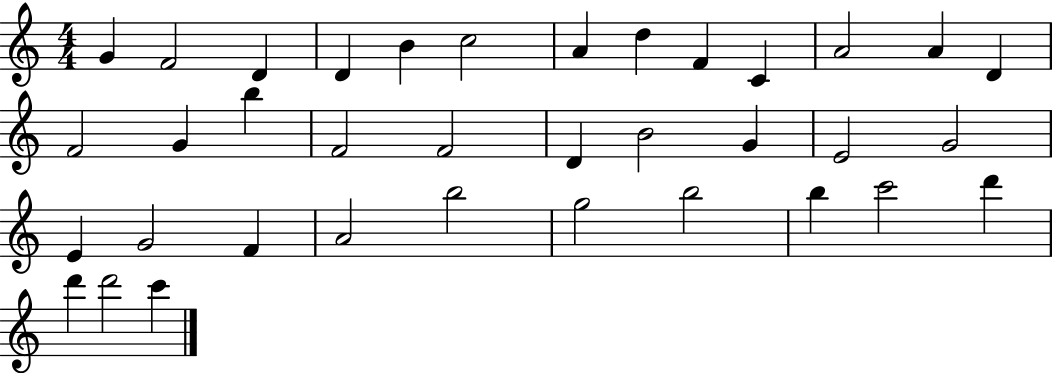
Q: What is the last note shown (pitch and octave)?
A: C6